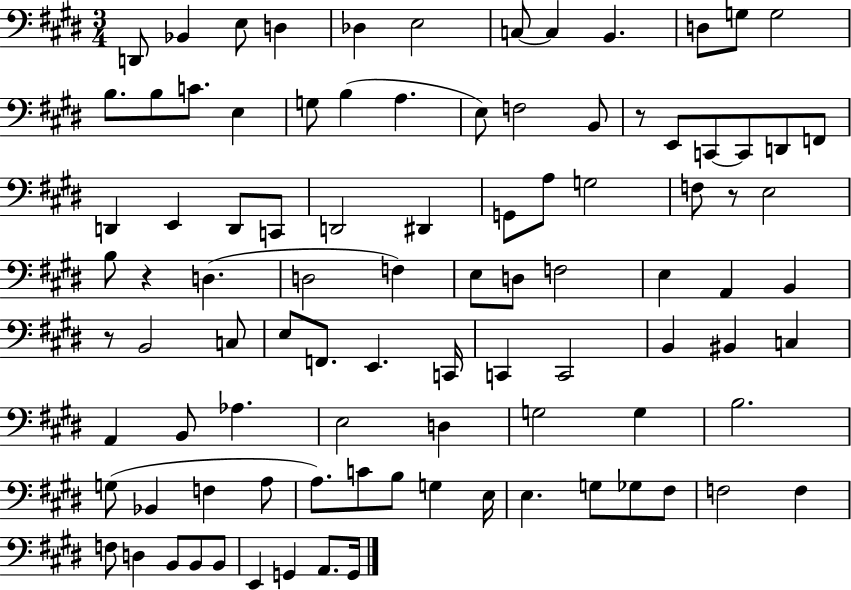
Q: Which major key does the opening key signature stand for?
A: E major